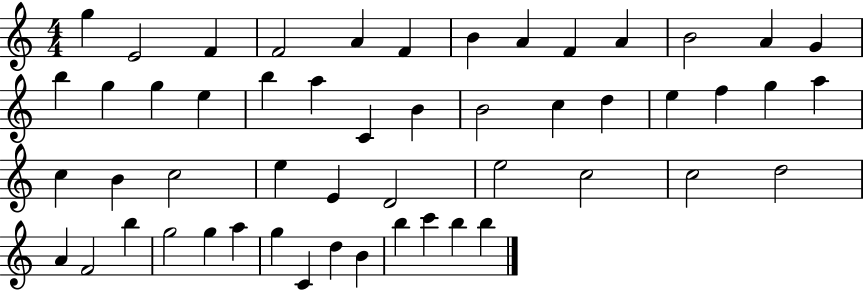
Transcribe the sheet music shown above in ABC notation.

X:1
T:
M:4/4
L:1/8
K:C
g2 E4 F2 | F4 A2 F2 | B2 A2 F2 A2 | B4 A2 G2 |
b2 g2 g2 e2 | b2 a2 C2 B2 | B4 c2 d2 | e2 f2 g2 a2 |
c2 B2 c4 | e2 E2 D4 | e4 c4 | c4 d4 |
A2 F4 b2 | g4 g2 a2 | g2 C2 d2 B2 | b2 c'2 b2 b2 |]